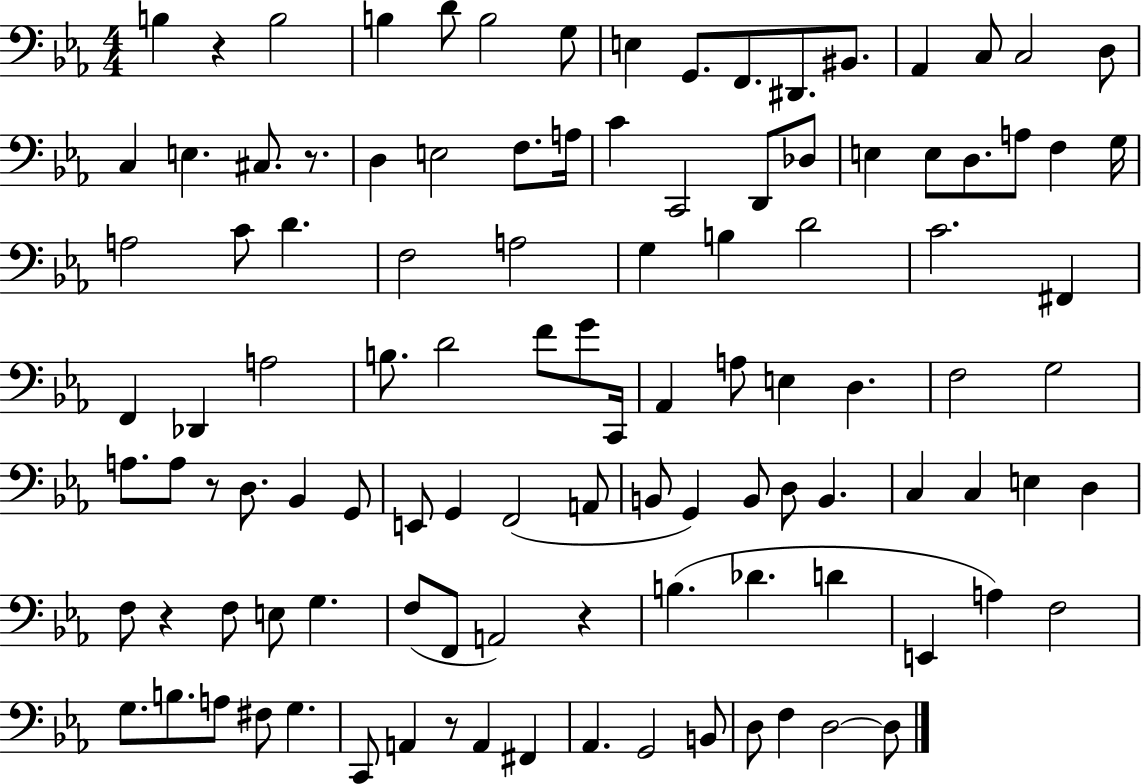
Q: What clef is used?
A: bass